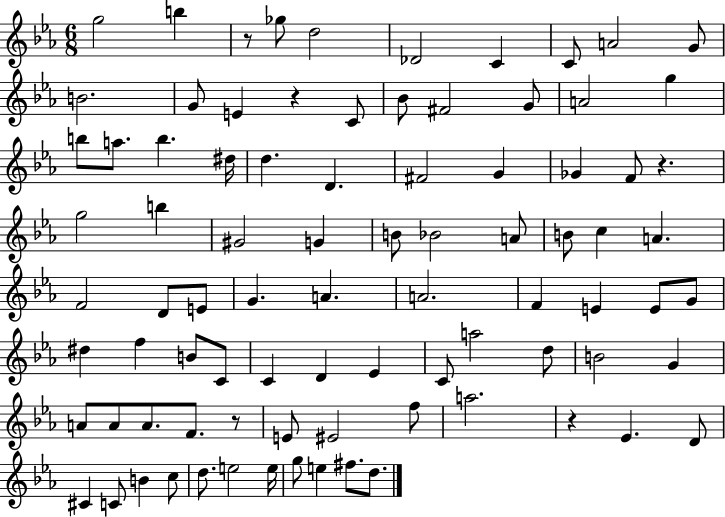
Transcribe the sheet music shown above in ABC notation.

X:1
T:
M:6/8
L:1/8
K:Eb
g4 =b2 | z _g d4 | _D4 C2 | C =A4 G |
=B6 | G =E2 z2 C | B ^F4 G | =A4 g2 |
=b =a3/2 =b3 ^d/2 | d3 D3 | ^F4 G2 | _G2 F z3 |
g4 =b2 | ^G4 =G2 | =B _B4 =A | =B c2 =A3 |
F4 D =E | G3 =A3 | =A6 | F2 =E2 =E G |
^d2 f2 =B C | C2 D2 E2 | C =a4 d | =B4 G2 |
=A =A =A3/2 F3/2 z | =E ^E4 f | =a6 | z2 E3 D |
^C2 =C =B2 =c | d3/2 =e4 =e/2 | g =e2 ^f3/2 d3/2 |]